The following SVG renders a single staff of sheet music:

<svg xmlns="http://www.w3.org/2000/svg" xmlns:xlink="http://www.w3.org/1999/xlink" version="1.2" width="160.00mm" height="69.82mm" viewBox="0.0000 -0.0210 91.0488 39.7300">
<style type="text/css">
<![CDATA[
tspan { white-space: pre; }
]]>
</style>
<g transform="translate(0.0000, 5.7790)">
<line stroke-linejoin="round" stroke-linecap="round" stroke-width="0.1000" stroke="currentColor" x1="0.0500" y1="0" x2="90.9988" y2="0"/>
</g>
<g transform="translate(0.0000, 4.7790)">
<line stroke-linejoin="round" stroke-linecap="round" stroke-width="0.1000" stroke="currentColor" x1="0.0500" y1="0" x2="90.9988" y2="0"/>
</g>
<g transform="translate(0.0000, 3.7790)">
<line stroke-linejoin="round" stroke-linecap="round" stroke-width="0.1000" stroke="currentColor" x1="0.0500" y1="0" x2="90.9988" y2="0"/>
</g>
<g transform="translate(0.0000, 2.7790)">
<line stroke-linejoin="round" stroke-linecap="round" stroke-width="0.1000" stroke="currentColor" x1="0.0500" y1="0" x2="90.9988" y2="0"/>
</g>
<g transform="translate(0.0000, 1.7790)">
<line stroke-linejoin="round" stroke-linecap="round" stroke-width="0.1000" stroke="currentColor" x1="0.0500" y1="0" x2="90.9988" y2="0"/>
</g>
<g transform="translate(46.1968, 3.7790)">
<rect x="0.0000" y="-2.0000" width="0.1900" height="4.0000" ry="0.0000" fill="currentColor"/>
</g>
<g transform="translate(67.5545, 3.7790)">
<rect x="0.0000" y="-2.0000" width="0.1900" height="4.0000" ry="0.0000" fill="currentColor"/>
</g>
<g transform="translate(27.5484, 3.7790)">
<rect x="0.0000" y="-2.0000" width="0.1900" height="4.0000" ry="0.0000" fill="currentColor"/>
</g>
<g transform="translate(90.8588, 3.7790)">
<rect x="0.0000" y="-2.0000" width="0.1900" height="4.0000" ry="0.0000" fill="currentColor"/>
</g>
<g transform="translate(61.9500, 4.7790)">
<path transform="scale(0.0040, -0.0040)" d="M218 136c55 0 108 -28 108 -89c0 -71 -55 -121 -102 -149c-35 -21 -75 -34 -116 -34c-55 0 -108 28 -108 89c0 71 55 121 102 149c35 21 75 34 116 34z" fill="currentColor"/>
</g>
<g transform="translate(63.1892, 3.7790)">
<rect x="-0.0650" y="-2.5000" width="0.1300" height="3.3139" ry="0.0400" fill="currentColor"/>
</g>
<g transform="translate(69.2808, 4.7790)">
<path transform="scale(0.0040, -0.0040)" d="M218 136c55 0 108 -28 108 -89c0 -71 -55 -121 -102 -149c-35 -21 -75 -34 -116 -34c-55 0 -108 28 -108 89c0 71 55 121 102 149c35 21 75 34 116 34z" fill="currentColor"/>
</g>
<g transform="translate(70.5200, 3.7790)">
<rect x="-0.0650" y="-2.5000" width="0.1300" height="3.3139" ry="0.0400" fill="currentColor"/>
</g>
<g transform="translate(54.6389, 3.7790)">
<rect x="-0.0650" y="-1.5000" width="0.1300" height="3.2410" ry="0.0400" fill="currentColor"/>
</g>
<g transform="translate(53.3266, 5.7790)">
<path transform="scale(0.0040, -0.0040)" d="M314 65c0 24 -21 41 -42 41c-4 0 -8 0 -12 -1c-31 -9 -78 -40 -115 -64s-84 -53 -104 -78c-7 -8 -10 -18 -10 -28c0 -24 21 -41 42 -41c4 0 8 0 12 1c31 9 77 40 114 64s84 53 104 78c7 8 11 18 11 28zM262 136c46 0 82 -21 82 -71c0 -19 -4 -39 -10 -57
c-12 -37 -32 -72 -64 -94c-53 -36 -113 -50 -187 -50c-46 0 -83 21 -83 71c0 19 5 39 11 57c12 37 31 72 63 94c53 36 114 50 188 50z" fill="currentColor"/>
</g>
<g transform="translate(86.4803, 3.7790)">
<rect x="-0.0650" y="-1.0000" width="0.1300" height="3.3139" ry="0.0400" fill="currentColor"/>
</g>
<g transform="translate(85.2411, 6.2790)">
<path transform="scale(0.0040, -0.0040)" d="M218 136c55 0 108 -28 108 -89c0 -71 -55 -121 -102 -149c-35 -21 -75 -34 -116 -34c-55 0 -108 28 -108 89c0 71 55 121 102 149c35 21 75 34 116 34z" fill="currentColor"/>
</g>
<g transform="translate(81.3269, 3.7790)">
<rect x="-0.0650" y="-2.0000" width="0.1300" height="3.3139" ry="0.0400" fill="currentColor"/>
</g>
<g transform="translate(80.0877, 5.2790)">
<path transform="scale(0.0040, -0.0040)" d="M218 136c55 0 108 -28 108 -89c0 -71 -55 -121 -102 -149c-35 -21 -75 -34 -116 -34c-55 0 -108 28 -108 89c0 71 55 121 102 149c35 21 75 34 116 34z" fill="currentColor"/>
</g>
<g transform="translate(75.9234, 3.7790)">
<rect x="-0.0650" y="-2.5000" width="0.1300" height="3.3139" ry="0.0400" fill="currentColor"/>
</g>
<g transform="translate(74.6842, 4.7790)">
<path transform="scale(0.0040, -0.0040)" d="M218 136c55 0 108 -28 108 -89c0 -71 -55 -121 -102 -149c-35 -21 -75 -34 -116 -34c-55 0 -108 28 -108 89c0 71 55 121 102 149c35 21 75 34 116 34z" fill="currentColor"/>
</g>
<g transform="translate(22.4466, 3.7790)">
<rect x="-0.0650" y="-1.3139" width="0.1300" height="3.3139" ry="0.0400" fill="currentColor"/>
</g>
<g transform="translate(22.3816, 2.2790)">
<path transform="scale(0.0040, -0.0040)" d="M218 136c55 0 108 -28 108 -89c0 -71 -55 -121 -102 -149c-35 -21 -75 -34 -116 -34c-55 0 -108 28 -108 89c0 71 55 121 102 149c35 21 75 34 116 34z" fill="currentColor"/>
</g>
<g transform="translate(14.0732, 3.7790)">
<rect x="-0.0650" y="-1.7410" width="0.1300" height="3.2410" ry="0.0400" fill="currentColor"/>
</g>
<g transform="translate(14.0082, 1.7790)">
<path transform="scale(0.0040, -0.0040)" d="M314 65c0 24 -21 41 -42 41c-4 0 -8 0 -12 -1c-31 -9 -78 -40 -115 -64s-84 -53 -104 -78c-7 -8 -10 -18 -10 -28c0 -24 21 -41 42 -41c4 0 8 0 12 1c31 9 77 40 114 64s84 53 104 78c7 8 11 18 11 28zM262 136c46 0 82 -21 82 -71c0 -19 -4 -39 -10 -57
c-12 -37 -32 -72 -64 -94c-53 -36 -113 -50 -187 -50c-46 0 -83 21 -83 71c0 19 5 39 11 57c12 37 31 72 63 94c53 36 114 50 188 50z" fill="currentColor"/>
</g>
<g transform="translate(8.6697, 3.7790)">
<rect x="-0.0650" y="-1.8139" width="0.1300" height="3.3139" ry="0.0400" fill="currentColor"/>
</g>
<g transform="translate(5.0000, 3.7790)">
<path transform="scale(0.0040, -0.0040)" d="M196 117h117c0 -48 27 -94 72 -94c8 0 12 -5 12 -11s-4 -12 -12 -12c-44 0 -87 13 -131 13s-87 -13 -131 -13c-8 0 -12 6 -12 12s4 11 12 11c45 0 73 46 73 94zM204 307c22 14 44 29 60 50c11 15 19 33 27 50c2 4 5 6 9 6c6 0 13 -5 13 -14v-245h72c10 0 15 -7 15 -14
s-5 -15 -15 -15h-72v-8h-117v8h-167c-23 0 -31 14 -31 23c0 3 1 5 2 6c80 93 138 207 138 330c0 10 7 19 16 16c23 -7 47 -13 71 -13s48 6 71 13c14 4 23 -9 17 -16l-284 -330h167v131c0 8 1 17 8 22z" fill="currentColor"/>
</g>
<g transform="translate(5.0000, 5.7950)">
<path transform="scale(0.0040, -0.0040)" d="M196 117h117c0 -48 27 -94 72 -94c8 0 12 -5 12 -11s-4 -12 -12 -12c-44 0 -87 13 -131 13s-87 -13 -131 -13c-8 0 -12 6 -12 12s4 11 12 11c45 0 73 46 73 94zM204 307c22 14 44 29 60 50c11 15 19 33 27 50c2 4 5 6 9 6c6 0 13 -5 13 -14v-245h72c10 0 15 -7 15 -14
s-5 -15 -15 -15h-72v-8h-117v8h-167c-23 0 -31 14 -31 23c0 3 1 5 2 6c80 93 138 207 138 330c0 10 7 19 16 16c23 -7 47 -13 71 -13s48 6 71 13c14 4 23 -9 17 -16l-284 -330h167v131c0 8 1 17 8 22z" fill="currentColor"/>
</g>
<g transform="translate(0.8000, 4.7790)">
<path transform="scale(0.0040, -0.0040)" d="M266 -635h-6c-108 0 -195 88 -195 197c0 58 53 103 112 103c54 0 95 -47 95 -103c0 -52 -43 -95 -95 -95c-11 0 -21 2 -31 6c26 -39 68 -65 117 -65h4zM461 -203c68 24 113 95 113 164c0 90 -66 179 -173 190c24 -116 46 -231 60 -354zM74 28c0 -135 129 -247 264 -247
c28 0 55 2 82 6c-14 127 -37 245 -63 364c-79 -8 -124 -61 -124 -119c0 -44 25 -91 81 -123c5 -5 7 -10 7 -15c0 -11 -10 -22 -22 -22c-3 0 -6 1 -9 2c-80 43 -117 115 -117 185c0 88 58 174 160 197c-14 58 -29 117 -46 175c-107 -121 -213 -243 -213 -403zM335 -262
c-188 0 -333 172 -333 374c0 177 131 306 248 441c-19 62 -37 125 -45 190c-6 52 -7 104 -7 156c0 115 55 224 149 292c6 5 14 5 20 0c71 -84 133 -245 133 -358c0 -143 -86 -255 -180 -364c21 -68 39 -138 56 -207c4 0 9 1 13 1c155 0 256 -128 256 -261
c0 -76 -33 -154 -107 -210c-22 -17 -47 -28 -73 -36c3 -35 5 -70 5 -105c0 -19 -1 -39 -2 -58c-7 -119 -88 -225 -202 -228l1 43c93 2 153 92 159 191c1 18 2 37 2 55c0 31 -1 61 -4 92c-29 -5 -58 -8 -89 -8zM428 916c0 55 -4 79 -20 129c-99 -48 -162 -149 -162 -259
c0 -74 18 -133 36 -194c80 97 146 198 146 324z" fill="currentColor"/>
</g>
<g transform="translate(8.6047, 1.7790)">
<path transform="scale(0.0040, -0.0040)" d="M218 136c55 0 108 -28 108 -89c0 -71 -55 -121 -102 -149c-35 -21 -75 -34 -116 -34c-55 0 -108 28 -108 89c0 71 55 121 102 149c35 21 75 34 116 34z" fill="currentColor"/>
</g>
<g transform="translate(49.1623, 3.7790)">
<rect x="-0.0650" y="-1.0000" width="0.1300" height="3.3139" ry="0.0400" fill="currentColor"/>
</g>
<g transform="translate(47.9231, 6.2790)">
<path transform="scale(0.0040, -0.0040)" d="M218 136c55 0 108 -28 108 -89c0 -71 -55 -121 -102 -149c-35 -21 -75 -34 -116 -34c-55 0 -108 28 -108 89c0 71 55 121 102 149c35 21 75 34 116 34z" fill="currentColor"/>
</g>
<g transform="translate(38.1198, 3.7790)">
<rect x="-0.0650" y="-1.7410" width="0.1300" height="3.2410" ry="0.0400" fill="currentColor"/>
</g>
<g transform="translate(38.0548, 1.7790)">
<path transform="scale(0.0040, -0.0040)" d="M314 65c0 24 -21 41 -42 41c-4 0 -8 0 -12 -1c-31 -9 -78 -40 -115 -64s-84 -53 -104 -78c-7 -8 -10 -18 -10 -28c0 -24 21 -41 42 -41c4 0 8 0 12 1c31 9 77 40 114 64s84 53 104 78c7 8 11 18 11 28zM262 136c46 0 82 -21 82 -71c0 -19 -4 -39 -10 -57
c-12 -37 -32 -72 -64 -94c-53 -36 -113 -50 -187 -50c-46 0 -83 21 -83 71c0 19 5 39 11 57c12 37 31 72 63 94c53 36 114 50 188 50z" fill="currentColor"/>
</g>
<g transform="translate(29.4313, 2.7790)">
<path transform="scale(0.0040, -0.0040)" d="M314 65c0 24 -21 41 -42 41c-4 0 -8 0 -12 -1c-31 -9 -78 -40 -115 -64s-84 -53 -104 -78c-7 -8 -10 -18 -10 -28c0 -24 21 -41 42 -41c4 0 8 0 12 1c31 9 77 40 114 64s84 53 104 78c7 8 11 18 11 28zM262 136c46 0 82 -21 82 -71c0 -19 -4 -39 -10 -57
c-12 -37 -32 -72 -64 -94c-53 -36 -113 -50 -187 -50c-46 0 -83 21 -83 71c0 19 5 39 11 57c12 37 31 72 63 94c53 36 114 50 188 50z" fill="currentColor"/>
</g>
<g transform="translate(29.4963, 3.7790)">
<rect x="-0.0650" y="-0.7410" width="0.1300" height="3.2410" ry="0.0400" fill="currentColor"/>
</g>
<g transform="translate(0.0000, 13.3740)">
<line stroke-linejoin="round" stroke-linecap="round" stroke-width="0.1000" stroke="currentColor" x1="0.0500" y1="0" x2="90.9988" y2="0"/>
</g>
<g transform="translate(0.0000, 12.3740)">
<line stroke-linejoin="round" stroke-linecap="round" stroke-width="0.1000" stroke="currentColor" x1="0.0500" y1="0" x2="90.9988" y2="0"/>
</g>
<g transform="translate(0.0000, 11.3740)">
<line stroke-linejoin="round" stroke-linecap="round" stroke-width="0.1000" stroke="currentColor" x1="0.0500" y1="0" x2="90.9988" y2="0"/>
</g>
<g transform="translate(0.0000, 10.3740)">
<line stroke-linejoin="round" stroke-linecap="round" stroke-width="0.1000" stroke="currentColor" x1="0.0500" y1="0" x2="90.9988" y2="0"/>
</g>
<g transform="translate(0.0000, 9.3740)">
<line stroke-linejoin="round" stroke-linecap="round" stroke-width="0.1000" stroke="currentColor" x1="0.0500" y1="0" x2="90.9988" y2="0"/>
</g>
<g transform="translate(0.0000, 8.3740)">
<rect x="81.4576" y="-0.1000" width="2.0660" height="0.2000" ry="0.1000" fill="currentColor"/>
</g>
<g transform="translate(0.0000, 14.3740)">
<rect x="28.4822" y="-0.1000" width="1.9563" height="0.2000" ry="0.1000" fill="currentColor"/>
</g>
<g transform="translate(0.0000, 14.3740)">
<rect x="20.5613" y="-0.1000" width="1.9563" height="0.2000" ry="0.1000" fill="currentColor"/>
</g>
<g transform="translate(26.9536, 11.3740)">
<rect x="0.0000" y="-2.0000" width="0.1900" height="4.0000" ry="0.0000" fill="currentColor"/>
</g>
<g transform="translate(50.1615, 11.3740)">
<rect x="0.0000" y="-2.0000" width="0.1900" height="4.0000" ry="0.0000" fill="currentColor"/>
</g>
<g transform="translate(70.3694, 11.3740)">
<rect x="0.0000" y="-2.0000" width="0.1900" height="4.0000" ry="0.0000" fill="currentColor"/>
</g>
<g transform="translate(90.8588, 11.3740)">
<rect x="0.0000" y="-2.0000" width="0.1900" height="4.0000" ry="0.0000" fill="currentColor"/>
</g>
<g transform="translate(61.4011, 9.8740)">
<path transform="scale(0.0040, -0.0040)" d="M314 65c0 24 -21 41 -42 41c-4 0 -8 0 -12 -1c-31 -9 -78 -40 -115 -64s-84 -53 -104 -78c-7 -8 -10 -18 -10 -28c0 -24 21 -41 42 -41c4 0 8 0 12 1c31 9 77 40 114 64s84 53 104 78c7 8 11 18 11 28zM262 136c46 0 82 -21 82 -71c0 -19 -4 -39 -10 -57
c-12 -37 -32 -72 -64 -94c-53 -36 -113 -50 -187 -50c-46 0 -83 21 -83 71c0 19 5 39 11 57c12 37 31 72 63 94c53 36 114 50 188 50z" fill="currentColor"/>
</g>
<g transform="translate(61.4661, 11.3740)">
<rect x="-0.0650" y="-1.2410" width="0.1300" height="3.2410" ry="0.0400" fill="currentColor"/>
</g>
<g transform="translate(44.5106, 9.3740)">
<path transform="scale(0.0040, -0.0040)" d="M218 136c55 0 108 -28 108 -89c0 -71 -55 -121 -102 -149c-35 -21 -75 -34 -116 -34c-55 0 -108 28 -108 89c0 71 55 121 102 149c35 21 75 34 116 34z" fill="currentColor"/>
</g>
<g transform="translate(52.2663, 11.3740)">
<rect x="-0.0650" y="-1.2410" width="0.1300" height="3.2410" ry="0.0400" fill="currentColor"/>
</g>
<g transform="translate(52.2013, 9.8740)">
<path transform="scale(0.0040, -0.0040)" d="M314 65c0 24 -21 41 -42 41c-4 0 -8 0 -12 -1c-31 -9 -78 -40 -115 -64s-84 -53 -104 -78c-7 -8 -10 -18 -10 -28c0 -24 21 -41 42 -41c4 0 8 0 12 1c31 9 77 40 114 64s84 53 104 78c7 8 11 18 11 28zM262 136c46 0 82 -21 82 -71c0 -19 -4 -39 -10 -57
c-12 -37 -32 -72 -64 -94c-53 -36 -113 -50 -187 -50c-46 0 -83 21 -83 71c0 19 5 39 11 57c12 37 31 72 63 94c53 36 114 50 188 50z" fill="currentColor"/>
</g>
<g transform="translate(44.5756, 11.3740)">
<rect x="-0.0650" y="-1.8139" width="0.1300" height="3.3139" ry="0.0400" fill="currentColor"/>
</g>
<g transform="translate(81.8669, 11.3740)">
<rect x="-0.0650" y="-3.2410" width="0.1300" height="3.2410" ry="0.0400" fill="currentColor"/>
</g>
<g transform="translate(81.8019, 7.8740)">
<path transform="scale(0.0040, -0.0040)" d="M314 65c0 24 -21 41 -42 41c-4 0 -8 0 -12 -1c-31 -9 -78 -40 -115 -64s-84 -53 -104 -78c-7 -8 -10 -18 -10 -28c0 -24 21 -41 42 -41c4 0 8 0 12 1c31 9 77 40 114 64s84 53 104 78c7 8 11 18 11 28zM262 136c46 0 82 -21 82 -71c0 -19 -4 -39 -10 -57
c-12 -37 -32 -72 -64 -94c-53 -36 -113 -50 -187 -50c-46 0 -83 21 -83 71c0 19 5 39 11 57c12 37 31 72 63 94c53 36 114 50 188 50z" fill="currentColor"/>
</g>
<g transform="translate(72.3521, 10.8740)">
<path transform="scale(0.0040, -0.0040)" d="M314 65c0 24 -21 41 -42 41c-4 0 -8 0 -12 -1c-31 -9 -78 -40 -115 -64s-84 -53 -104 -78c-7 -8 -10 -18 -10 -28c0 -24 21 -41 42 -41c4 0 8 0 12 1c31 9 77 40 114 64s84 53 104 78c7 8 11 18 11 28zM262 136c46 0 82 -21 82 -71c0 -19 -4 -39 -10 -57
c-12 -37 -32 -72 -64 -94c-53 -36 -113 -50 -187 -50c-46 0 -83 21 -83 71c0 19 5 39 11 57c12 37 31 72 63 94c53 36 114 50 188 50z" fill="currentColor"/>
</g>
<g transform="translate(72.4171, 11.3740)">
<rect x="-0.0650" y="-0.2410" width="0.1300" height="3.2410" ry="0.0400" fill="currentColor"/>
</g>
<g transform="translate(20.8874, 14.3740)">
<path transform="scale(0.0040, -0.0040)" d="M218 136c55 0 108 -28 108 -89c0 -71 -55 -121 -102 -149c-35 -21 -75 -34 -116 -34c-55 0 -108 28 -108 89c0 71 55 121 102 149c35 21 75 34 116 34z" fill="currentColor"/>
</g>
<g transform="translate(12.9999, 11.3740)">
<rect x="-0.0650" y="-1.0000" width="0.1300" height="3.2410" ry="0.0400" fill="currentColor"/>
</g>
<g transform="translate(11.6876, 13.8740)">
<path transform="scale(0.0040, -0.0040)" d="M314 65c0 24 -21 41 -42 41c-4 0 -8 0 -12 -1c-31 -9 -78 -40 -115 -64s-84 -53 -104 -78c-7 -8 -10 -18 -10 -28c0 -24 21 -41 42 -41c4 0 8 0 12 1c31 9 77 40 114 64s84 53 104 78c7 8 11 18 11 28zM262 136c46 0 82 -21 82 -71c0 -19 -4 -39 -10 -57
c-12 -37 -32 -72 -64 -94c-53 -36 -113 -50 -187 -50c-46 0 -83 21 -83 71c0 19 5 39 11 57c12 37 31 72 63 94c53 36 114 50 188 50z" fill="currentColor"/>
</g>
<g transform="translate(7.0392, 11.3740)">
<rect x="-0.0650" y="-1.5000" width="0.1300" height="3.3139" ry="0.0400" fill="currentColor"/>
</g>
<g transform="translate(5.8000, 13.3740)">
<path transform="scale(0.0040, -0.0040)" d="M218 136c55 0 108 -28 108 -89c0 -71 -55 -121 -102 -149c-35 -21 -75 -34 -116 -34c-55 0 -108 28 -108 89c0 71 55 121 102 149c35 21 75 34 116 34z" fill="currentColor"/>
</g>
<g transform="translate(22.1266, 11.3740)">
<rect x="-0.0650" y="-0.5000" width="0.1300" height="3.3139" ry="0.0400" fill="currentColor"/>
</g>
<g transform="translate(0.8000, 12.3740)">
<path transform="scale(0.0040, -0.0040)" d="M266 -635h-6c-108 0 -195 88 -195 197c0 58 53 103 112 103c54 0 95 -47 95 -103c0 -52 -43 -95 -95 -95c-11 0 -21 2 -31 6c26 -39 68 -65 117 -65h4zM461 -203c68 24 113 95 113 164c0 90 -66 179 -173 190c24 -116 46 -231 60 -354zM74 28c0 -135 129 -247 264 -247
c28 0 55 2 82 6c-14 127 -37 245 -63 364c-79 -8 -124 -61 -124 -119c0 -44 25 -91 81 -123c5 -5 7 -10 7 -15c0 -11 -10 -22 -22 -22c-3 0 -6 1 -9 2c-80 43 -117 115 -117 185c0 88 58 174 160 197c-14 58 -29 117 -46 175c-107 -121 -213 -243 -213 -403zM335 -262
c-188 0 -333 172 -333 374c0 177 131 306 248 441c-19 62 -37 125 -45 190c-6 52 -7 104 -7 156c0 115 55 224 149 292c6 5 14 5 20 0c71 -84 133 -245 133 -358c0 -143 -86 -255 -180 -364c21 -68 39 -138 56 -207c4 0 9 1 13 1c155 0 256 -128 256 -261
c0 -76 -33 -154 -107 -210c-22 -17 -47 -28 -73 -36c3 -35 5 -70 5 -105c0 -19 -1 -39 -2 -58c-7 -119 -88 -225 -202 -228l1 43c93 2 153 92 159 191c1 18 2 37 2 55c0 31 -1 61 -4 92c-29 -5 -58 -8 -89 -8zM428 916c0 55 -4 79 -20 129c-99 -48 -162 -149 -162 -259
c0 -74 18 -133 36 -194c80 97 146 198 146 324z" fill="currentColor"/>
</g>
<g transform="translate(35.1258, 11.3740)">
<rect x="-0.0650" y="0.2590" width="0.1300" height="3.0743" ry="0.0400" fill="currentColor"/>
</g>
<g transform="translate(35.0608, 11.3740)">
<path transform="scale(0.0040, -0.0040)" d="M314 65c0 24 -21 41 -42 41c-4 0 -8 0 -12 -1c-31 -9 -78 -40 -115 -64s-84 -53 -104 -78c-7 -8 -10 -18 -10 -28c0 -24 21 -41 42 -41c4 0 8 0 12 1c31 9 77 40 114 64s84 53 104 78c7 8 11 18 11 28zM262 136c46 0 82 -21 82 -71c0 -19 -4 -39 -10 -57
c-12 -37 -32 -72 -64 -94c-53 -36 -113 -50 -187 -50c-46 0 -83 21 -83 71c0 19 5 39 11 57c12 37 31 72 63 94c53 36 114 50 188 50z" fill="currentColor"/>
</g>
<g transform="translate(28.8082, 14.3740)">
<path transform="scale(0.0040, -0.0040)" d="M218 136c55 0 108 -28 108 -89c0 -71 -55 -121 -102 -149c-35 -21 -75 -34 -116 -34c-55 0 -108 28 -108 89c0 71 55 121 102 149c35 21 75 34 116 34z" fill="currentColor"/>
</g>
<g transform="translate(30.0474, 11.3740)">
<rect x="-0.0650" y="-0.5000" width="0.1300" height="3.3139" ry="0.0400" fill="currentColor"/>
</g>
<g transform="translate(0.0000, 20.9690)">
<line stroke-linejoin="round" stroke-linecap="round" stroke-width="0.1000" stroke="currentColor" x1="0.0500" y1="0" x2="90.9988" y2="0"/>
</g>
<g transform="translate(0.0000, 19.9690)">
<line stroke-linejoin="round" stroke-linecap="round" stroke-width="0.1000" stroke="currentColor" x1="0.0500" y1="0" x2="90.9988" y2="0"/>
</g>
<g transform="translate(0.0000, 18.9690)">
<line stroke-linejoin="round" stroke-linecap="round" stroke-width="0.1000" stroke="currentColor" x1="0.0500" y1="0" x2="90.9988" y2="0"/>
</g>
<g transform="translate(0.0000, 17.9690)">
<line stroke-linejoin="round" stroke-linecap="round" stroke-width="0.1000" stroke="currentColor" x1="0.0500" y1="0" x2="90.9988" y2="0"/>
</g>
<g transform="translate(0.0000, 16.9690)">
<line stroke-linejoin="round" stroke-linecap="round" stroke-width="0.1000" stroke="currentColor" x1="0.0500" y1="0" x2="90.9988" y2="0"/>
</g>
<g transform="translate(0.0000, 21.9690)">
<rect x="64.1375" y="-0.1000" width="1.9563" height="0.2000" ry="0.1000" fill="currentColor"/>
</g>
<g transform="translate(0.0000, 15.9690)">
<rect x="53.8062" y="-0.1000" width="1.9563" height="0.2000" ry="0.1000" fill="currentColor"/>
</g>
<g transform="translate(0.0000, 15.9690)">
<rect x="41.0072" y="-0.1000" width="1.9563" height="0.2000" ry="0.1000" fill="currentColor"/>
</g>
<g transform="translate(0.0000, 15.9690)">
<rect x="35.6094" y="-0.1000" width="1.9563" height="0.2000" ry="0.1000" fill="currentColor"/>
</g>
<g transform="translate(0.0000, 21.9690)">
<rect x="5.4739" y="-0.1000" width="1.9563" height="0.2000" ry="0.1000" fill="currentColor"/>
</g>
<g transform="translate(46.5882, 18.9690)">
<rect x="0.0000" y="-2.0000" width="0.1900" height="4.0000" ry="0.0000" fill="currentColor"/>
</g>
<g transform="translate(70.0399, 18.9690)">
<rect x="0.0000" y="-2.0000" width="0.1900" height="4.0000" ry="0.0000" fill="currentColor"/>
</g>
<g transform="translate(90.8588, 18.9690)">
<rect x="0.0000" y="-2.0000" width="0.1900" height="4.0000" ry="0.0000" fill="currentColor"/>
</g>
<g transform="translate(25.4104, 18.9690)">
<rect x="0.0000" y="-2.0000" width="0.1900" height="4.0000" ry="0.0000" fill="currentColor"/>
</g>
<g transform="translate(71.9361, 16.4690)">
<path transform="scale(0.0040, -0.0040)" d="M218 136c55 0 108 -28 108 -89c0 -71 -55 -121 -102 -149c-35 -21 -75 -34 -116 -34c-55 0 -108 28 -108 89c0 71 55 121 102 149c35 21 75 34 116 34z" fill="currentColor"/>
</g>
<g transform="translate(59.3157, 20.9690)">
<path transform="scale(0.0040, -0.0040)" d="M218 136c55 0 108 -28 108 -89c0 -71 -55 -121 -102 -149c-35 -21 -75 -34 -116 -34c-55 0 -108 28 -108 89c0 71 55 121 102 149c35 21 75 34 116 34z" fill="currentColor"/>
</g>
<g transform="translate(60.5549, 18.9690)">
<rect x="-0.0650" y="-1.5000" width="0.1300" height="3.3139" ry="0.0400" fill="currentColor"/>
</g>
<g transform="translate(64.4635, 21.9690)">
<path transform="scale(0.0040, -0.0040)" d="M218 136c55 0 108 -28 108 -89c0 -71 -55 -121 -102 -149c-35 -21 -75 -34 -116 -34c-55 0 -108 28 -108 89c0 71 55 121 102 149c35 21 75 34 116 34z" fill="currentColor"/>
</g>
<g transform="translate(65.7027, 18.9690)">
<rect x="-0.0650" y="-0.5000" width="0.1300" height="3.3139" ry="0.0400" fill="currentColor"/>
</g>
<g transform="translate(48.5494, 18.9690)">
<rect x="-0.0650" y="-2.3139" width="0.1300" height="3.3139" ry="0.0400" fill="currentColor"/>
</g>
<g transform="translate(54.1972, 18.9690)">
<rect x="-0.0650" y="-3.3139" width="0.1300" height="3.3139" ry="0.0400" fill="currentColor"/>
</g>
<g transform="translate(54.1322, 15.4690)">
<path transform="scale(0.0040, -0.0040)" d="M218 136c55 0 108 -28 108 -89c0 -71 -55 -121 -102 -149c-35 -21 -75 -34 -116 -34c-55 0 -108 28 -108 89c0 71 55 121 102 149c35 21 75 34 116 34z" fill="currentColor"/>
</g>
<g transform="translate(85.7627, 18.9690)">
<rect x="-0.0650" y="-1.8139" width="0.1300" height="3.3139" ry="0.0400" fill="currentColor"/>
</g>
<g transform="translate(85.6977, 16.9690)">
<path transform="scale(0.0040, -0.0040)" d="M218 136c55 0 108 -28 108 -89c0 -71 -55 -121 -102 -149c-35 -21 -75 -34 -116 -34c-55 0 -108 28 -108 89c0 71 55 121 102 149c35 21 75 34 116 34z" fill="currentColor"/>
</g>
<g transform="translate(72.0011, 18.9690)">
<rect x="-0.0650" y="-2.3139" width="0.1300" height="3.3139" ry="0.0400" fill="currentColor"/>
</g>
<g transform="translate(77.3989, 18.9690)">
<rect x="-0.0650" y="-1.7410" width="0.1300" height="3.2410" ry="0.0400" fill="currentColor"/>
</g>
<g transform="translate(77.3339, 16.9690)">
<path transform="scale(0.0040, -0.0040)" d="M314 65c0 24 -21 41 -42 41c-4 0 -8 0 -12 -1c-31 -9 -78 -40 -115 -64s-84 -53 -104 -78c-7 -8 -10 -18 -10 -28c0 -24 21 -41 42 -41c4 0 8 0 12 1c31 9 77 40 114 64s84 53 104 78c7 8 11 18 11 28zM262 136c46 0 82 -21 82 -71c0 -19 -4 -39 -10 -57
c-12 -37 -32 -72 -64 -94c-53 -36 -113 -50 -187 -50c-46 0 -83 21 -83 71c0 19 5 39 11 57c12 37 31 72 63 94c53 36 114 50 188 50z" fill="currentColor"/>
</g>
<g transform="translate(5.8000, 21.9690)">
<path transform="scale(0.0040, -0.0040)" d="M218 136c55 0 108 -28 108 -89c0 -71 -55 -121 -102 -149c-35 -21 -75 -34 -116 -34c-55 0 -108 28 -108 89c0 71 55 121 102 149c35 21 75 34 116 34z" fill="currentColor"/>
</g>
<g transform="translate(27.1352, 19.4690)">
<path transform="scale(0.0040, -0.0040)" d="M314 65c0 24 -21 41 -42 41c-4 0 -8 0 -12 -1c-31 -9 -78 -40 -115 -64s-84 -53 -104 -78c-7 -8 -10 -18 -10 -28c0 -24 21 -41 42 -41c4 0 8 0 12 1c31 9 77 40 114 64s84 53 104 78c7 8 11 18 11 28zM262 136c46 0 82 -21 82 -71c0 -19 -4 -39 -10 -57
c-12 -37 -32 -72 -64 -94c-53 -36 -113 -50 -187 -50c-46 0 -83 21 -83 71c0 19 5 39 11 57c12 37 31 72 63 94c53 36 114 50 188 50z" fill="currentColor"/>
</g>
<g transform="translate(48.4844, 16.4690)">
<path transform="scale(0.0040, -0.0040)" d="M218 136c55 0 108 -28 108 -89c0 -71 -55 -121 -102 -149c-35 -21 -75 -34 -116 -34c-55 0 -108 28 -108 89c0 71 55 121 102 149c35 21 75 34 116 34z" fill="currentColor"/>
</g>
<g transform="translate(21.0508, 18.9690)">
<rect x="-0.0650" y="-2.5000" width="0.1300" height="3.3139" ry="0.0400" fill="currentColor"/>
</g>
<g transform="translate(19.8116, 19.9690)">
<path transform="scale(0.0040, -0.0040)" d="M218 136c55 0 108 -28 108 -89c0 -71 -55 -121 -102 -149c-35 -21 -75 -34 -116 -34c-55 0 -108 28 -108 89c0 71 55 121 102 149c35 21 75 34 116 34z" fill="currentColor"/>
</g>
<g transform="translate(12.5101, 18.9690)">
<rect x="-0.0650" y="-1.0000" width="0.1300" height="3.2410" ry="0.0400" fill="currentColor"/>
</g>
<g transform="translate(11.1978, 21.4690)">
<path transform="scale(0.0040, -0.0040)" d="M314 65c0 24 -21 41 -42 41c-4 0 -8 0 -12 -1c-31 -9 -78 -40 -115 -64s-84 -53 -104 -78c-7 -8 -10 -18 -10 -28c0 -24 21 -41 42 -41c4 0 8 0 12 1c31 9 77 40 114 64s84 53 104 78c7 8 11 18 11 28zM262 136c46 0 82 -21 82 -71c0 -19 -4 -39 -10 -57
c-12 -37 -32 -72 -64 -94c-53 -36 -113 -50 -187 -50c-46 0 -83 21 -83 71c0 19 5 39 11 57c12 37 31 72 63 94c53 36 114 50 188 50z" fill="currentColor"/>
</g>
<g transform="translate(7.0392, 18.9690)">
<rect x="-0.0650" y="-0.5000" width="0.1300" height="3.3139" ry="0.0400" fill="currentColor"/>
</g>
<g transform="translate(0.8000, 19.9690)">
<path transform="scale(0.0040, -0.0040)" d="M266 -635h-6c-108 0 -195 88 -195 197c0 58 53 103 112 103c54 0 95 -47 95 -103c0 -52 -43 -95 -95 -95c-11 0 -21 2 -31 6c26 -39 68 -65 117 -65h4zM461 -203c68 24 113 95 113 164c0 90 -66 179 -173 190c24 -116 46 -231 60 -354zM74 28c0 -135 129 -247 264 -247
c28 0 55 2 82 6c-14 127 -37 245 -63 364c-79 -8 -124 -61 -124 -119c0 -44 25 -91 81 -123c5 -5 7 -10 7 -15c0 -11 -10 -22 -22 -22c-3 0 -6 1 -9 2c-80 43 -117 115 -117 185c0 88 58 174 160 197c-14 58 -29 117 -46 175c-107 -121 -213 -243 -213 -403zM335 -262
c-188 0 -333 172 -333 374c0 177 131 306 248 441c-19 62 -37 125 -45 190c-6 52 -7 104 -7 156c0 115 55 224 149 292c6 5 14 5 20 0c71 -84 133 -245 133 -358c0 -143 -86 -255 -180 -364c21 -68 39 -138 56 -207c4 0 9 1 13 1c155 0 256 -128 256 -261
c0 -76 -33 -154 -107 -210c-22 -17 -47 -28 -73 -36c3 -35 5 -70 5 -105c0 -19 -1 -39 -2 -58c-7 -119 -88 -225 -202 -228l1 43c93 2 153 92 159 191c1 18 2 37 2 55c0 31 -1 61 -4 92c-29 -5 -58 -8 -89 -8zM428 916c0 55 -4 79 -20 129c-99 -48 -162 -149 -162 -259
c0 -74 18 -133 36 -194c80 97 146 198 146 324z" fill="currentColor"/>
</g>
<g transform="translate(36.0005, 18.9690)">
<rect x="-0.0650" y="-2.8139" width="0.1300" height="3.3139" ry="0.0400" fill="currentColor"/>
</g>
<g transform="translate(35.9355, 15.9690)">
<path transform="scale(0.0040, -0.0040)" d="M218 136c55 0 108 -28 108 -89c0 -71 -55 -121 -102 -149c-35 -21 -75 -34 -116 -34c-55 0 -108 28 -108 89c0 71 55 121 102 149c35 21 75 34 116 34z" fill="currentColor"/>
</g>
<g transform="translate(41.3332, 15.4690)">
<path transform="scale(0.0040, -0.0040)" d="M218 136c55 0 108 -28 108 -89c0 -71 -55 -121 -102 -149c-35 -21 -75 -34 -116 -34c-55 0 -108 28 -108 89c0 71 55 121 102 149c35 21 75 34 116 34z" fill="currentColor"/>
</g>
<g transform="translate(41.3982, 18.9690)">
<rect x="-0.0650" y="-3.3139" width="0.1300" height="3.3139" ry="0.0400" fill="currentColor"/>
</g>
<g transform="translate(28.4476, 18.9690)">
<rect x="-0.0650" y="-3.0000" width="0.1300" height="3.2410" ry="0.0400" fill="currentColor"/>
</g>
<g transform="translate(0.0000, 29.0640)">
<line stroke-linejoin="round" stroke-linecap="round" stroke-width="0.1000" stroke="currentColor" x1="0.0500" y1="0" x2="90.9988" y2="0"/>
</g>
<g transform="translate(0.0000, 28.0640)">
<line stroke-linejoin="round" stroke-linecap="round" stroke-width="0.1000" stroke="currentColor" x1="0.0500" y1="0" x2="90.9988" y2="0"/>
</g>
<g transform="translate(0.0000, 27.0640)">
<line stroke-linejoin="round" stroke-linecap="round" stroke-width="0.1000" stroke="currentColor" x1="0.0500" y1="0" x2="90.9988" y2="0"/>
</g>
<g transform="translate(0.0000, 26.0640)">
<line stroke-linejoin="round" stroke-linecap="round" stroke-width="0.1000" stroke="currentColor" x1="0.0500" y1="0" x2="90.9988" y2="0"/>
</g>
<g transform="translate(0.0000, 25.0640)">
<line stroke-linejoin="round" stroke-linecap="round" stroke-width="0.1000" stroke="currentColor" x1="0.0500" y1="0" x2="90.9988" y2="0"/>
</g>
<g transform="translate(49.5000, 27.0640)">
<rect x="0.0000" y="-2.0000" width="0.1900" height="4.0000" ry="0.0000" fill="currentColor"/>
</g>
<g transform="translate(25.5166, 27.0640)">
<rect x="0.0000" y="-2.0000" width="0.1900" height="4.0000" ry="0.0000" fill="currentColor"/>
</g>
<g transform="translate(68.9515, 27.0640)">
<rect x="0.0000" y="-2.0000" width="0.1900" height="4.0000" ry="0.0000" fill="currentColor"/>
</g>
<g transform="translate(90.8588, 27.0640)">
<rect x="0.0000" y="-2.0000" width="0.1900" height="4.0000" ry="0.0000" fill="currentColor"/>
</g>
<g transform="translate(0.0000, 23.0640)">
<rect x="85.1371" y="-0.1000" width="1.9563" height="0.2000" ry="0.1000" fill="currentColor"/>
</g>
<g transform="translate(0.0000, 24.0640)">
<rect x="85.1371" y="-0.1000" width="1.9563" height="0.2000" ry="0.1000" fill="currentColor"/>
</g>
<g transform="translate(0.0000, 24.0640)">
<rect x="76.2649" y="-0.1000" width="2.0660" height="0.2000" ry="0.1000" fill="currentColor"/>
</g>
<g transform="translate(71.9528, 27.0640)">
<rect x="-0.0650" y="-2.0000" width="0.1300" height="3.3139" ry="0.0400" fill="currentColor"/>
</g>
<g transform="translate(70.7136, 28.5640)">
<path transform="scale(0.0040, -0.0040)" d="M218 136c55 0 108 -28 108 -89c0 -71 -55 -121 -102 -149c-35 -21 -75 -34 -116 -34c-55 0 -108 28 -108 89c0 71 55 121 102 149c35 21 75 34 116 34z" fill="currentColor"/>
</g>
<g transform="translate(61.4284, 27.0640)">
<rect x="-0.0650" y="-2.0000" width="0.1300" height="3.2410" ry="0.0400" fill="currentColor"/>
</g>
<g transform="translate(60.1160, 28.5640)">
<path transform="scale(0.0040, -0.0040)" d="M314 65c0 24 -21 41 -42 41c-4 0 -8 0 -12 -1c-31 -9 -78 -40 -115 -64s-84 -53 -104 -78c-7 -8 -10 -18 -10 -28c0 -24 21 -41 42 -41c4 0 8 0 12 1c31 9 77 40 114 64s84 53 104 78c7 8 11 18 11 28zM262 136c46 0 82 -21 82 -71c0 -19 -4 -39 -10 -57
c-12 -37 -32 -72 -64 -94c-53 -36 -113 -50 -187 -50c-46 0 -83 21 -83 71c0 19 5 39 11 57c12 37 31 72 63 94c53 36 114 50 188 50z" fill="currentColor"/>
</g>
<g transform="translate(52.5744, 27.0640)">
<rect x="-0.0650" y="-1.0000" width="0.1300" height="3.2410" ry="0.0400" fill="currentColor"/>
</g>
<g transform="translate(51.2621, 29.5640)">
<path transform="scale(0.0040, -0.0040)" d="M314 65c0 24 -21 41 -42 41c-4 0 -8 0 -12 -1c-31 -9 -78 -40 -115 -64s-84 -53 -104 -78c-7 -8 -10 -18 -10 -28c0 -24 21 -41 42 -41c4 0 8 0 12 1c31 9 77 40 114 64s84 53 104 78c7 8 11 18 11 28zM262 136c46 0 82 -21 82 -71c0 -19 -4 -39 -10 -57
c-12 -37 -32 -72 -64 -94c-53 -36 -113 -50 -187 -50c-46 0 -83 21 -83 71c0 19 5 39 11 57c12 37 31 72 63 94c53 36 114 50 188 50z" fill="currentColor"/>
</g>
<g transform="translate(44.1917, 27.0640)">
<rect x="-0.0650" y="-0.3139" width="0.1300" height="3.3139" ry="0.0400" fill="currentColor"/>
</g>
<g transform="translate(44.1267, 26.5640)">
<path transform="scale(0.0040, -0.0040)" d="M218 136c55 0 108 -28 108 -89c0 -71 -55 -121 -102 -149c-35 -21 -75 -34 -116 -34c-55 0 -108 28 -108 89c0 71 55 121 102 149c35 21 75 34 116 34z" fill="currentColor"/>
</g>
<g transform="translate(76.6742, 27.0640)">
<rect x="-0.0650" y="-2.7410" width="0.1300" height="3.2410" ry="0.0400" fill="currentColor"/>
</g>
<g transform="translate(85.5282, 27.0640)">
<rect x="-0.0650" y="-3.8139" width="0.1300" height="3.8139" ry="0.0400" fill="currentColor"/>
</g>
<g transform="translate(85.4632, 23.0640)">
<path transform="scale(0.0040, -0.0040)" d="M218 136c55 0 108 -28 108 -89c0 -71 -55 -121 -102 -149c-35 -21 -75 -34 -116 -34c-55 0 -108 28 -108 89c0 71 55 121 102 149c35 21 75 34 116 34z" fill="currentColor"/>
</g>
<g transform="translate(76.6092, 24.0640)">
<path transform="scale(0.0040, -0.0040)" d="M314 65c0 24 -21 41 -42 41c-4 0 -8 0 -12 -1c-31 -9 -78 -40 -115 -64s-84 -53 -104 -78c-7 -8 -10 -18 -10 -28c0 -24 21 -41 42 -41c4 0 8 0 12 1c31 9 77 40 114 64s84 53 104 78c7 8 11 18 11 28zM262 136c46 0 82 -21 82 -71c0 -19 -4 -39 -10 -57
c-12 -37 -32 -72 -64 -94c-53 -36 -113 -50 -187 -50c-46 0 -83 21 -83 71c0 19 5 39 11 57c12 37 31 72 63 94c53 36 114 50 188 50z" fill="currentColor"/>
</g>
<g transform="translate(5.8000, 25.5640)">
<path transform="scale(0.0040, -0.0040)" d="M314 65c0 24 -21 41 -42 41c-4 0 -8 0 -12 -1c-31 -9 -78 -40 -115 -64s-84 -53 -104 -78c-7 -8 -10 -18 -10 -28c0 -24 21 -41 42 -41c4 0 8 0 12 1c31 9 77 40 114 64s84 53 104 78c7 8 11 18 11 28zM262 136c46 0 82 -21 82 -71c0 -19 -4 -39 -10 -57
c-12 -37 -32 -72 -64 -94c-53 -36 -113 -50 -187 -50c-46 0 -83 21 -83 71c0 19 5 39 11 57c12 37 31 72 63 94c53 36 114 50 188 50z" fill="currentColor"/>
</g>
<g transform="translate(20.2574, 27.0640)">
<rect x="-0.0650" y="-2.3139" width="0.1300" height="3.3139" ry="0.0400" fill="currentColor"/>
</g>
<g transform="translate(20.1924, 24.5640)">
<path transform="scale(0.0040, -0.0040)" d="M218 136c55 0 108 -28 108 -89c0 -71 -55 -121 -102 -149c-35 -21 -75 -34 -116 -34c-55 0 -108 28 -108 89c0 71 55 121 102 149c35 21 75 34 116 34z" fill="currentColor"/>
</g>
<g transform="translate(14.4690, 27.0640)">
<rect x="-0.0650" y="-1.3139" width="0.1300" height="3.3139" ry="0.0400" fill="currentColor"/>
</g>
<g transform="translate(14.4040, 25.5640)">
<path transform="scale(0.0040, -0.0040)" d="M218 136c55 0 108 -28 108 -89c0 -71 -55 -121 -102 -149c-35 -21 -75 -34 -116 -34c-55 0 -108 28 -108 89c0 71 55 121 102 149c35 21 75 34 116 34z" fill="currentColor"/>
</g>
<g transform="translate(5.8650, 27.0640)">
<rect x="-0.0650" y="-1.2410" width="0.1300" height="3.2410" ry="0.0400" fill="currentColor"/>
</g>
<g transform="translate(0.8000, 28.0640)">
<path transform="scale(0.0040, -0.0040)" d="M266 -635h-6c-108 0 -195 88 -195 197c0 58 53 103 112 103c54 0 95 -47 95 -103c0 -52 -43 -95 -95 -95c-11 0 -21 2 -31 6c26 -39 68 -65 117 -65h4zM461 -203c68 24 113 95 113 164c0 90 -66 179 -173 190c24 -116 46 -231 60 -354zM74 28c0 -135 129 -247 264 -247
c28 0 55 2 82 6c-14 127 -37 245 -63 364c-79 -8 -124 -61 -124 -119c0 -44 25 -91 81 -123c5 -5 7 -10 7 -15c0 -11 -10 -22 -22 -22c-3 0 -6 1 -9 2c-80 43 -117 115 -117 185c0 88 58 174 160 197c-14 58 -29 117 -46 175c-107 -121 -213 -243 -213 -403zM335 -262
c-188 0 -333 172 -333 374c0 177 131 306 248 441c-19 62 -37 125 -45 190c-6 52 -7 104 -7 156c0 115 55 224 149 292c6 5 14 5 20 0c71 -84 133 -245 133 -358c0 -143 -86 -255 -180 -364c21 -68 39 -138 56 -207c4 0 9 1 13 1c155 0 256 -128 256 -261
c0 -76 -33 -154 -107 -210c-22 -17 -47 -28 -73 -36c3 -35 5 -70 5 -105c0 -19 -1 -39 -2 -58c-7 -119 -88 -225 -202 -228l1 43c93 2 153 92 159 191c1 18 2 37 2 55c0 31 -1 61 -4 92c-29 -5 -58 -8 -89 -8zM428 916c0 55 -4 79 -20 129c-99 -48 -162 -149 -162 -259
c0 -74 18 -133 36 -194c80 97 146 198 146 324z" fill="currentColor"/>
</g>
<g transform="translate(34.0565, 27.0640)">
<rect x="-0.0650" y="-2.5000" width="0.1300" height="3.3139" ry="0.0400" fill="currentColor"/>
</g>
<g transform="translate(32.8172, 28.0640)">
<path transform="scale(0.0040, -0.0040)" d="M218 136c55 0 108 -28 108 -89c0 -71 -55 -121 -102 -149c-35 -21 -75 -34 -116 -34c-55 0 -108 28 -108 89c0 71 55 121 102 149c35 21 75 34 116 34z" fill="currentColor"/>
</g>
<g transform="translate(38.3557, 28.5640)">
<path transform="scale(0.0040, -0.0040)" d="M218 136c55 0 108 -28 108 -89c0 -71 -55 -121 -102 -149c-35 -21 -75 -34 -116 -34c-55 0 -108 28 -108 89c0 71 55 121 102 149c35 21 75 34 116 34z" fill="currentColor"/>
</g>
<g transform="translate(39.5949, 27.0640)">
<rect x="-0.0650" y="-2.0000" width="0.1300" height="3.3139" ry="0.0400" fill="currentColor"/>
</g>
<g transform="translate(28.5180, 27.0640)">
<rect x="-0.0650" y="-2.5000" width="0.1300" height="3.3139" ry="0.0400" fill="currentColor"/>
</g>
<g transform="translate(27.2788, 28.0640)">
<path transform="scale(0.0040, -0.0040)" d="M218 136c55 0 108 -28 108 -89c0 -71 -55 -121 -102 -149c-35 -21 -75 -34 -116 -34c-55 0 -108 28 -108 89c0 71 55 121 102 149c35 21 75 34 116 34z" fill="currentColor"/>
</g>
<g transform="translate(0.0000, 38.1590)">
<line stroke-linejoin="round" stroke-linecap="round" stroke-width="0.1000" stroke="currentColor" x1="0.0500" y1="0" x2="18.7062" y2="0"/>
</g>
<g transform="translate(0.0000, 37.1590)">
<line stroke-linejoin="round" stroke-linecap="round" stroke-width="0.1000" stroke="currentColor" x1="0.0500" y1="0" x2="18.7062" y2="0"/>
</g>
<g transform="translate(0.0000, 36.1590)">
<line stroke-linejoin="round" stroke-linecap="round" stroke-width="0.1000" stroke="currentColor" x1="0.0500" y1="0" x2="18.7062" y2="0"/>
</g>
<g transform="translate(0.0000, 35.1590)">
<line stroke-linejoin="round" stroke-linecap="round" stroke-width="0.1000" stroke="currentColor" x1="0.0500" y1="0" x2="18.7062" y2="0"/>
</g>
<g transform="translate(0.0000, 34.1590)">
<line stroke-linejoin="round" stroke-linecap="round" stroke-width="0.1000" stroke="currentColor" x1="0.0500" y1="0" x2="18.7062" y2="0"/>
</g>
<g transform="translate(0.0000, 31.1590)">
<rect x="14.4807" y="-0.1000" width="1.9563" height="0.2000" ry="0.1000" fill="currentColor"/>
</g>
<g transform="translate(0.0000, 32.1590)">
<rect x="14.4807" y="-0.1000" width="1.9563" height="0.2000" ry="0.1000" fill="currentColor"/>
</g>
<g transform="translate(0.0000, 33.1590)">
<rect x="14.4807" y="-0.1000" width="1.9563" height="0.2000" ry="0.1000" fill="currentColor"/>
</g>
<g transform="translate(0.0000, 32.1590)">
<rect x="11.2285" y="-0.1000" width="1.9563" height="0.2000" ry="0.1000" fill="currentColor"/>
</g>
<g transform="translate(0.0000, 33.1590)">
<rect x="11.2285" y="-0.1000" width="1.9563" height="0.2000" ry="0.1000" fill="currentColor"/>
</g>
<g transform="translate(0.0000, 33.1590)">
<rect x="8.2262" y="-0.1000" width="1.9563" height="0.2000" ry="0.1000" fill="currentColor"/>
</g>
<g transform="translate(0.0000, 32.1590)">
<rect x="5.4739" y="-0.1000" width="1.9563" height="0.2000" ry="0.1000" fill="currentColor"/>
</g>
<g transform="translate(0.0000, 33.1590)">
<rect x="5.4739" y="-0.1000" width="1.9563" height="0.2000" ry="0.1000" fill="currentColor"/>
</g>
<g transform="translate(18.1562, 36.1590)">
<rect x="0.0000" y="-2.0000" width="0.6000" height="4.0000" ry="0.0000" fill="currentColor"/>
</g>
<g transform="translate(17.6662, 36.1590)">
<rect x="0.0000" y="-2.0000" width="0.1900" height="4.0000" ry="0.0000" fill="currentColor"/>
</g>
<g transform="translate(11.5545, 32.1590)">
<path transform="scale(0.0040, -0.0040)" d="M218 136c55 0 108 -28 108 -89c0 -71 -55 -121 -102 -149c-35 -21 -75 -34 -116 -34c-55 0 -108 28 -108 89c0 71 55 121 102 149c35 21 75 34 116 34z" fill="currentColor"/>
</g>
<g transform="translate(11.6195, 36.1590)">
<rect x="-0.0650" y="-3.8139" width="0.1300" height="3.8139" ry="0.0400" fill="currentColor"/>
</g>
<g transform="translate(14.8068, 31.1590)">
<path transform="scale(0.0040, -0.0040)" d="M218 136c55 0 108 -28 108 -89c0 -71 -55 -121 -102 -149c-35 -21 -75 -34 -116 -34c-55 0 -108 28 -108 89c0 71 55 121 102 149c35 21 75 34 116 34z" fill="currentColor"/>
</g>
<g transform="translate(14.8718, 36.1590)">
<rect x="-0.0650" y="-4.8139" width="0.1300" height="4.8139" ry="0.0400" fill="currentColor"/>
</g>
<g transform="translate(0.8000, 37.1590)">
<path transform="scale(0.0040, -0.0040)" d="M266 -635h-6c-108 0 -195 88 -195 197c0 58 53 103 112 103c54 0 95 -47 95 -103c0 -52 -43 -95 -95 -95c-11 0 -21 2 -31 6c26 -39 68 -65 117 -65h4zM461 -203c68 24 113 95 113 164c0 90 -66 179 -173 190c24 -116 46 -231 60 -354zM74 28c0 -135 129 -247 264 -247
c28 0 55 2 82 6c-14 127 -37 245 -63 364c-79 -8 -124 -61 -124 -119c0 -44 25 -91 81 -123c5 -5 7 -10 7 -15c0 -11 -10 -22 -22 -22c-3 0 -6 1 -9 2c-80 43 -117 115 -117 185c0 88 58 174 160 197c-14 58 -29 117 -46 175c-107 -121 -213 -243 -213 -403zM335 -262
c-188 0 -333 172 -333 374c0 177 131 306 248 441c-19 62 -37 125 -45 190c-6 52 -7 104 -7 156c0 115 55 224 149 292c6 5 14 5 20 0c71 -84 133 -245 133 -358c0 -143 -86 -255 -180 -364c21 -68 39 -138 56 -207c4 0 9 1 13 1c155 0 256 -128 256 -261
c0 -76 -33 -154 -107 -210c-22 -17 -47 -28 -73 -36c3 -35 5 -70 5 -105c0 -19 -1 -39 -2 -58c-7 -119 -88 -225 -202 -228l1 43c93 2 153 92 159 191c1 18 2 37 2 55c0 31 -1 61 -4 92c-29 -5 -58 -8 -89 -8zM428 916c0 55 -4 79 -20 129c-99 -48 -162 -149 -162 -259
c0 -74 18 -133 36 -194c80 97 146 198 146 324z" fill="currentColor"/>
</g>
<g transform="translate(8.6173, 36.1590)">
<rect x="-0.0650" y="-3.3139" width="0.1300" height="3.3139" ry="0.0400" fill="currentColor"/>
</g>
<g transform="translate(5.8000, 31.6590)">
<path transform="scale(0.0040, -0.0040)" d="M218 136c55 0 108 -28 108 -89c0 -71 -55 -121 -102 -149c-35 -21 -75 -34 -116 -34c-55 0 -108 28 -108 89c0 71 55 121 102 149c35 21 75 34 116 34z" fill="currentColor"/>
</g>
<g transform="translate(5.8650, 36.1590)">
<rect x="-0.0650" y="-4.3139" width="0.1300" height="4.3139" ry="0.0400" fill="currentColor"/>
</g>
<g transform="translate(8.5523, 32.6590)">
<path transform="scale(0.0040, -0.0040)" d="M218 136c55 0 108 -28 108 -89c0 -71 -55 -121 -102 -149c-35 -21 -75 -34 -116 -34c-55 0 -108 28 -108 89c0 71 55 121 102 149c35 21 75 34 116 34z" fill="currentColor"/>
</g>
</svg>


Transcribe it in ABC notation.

X:1
T:
M:4/4
L:1/8
K:C
f2 f4 e2 | d4 f4 | D2 E4 G2 | G2 G2 F2 D2 |
E2 D4 C2 | C2 B4 f2 | e4 e4 | c4 b4 |
C2 D4 G2 | A4 a2 b2 | g2 b2 E2 C2 | g2 f4 f2 |
e4 e2 g2 | G2 G2 F2 c2 | D4 F4 | F2 a4 c'2 |
d'2 b2 c'2 e'2 |]